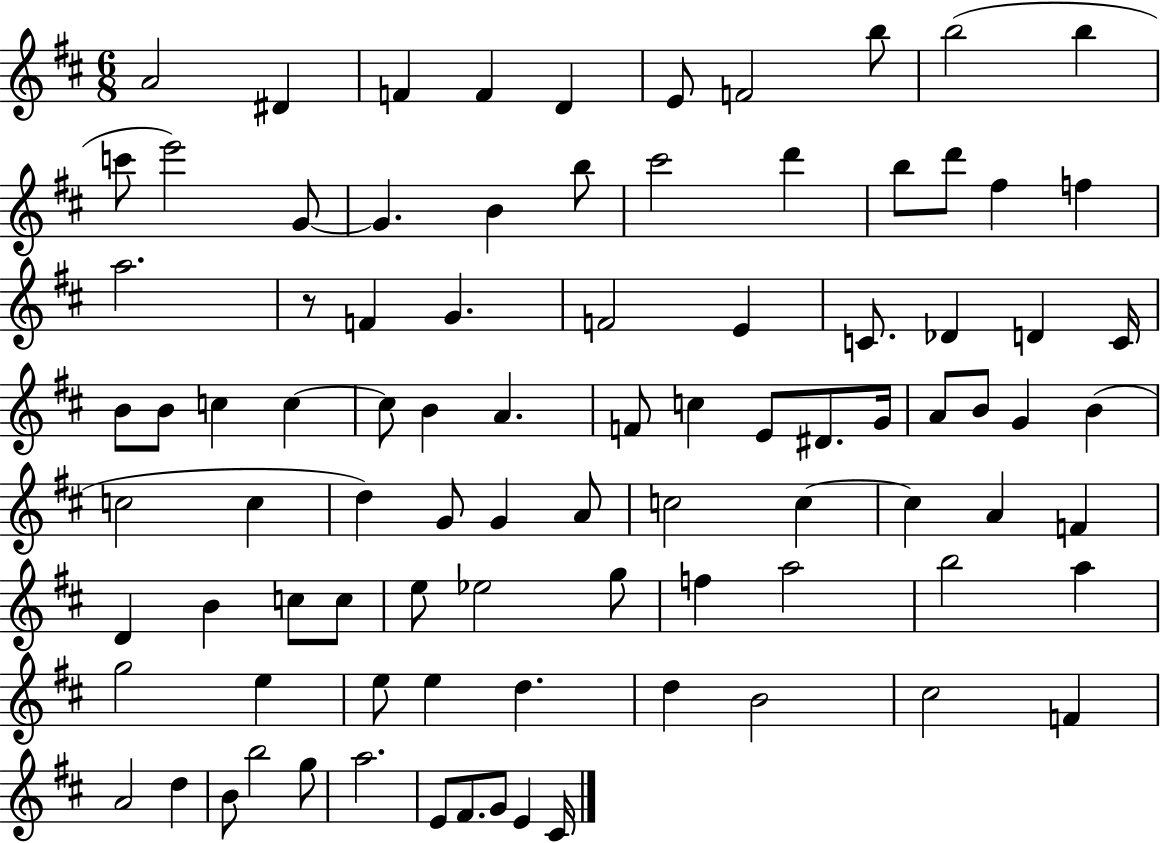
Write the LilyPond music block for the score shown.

{
  \clef treble
  \numericTimeSignature
  \time 6/8
  \key d \major
  a'2 dis'4 | f'4 f'4 d'4 | e'8 f'2 b''8 | b''2( b''4 | \break c'''8 e'''2) g'8~ | g'4. b'4 b''8 | cis'''2 d'''4 | b''8 d'''8 fis''4 f''4 | \break a''2. | r8 f'4 g'4. | f'2 e'4 | c'8. des'4 d'4 c'16 | \break b'8 b'8 c''4 c''4~ | c''8 b'4 a'4. | f'8 c''4 e'8 dis'8. g'16 | a'8 b'8 g'4 b'4( | \break c''2 c''4 | d''4) g'8 g'4 a'8 | c''2 c''4~ | c''4 a'4 f'4 | \break d'4 b'4 c''8 c''8 | e''8 ees''2 g''8 | f''4 a''2 | b''2 a''4 | \break g''2 e''4 | e''8 e''4 d''4. | d''4 b'2 | cis''2 f'4 | \break a'2 d''4 | b'8 b''2 g''8 | a''2. | e'8 fis'8. g'8 e'4 cis'16 | \break \bar "|."
}